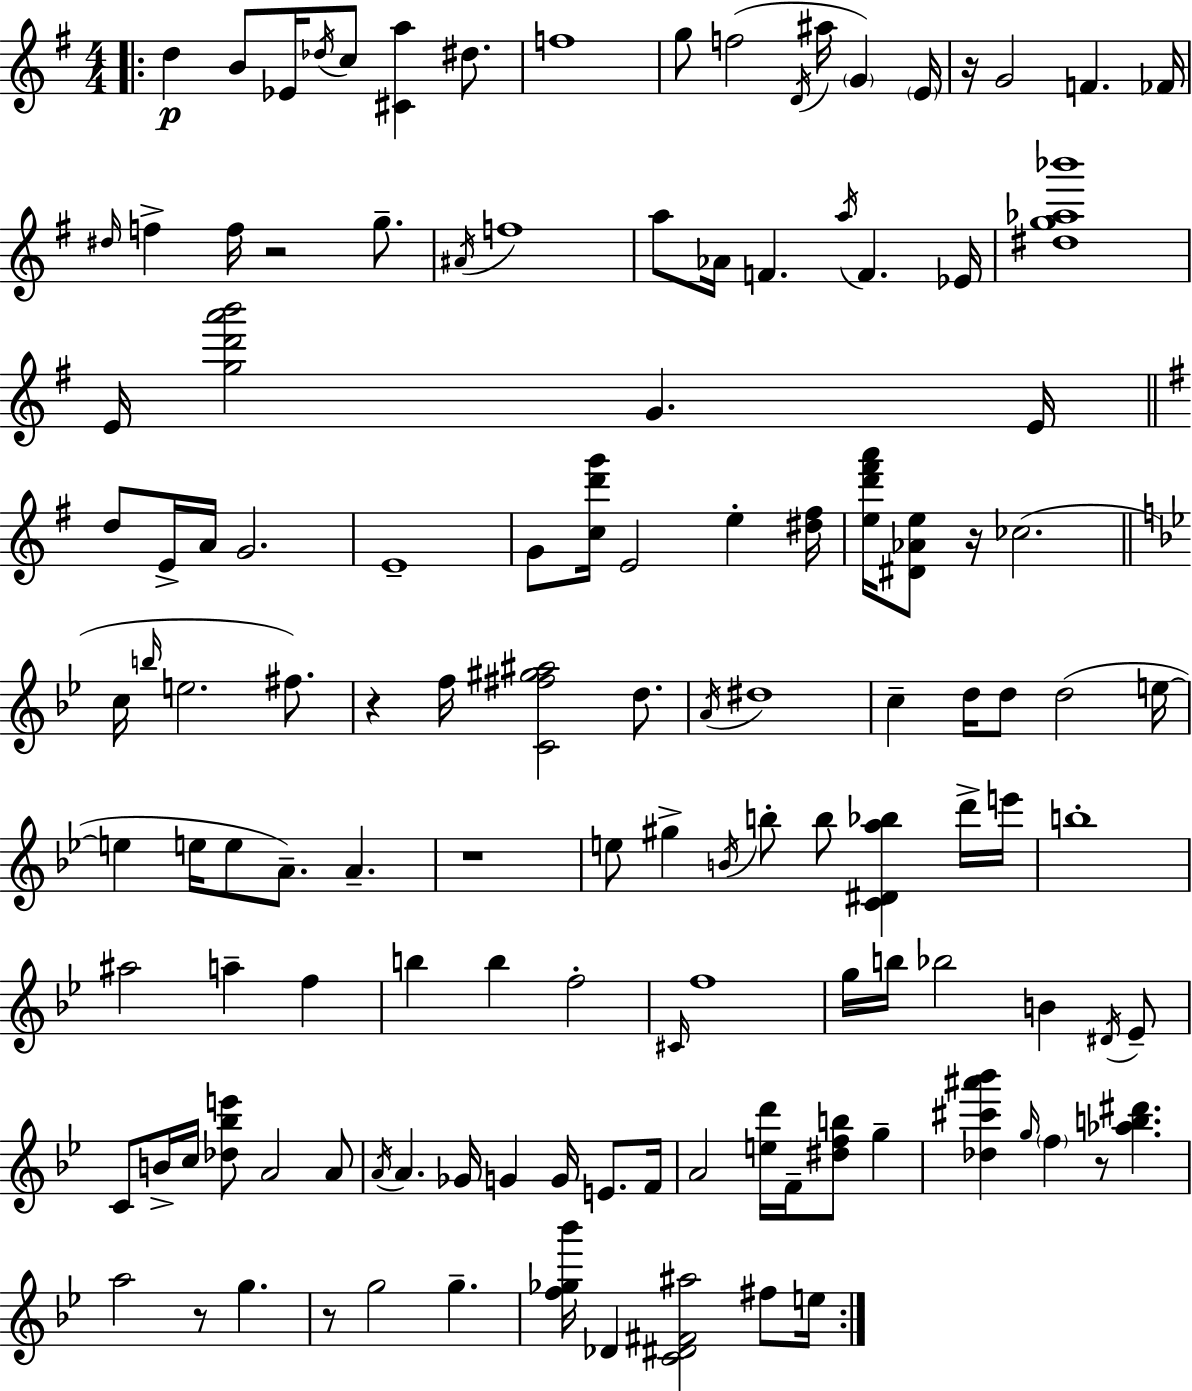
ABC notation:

X:1
T:
M:4/4
L:1/8
K:Em
|: !p!d2 B _E/2 {/_d/2} c [^Ca]2 ^d3/2 | =f8 | g (=f4 {/D/2} ^a/2 G2) E/2 | z/2 G4 =F3 _F/2 |
{^d/2} !accent!=f2 =f/2 z4 !tenuto!g3/2 | {/^A/2} =f8 | a _A/2 =F3 {/=a/2} =F3 _E/2 | [^dg_a_b']8 |
E/2 [gd'a'b']4 G3 E/2 ||
K:G
d !accent!E/2 A/2 G6 | !tenuto!E8 | G [cd'g']/2 E4 .e2 [^df]/2 | [ed'f'a']/2 [^D_Ae] z/2 (_c6 ||
K:Gm
c/2 {=b/2} =e6 ^f3/2) | z2 f/2 [C^f^g^a]4 d3/2 | {/A/2} ^d8 | !tenuto!c2 d/2 d (d4 =e/2- |
=e2 =e/2 =e !tenuto!A3/2) !tenuto!A3 | z8 | =e !accent!^g2 {/=B/2} .=b =b [C^Da_b]2 !accent!=d'/2 =e'/2 | .=b8 |
^a4 !tenuto!=a2 f2 | =b2 =b2 .f4 | {^C/2} f8 | g/2 =b/2 _b4 =B2 {/^D/2} !tenuto!E |
C !accent!=B/2 c/2 [_d_b=e'] A4 A | {/A/2} A3 _G/2 =G2 =G/2 =E3/2 F/2 | A4 [=ed']/2 !tenuto!F/2 [^df=b] !tenuto!g2 | [_d^c'^a'b']2 {g/2} f2 z [_a=b^d']3 |
a4 z g3 | z g4 !tenuto!g3 | [f_gb']/2 _D2 [C^D^F^a]4 ^f =e/2 :|